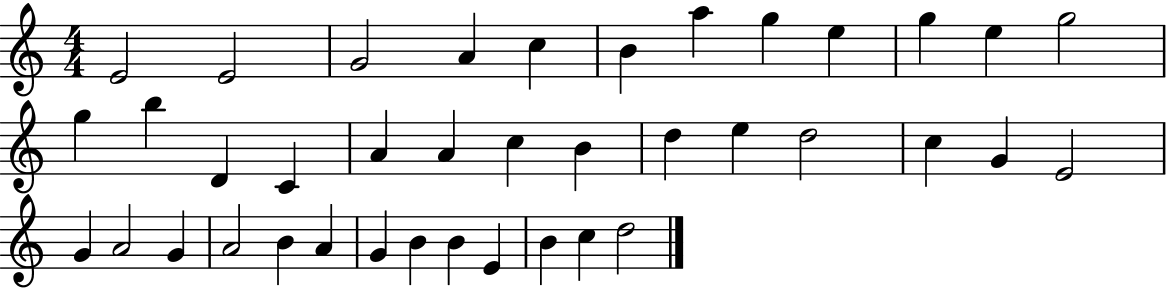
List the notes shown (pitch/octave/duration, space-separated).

E4/h E4/h G4/h A4/q C5/q B4/q A5/q G5/q E5/q G5/q E5/q G5/h G5/q B5/q D4/q C4/q A4/q A4/q C5/q B4/q D5/q E5/q D5/h C5/q G4/q E4/h G4/q A4/h G4/q A4/h B4/q A4/q G4/q B4/q B4/q E4/q B4/q C5/q D5/h